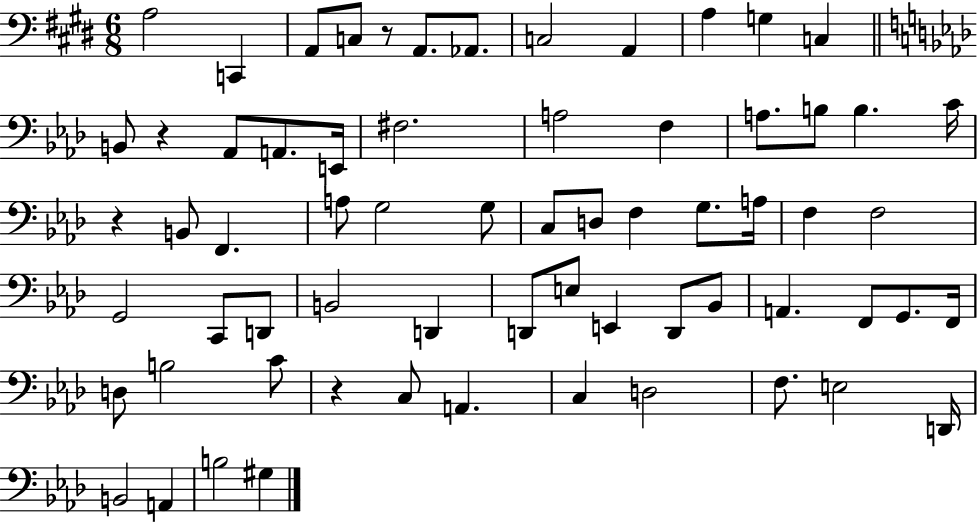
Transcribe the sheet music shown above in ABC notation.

X:1
T:
M:6/8
L:1/8
K:E clef=bass
A,4 =C,,2 | A,, =C, z A,,3/2 _A,,3/2 | =C,4 A,,2 | A,2 =G,2 =C,2 ||
K:Ab clef=bass
=B,, z2 A,, =A,,3/2 =E,,/2 | ^F,6 | =A,4 F,2 | =A,3/2 =B, =B,3 C/2 |
z2 =B,, F,,3 | =A, G,4 G, | C, =D, F,2 G,3/2 =A,/2 | F,2 F,4 |
G,,4 C,, =D,, | =B,,4 =D,,2 | =D,, =E, =E,,2 =D,, B,, | =A,,3 F,, G,,3/2 F,,/2 |
=D, =B,4 C | z2 C, =A,,3 | C,2 =D,4 | F,3/2 =E,4 =D,,/2 |
=B,,4 =A,,2 | =B,4 ^G,2 |]